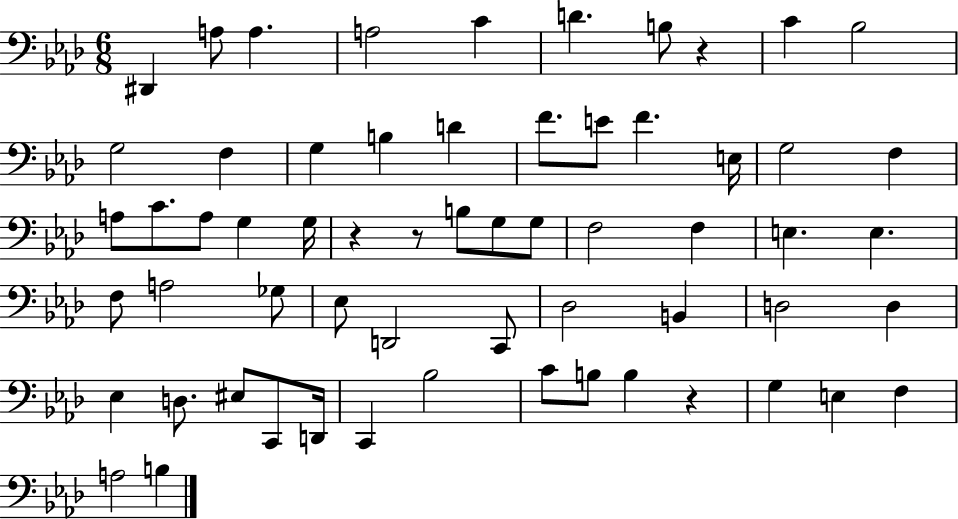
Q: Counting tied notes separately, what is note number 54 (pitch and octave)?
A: E3